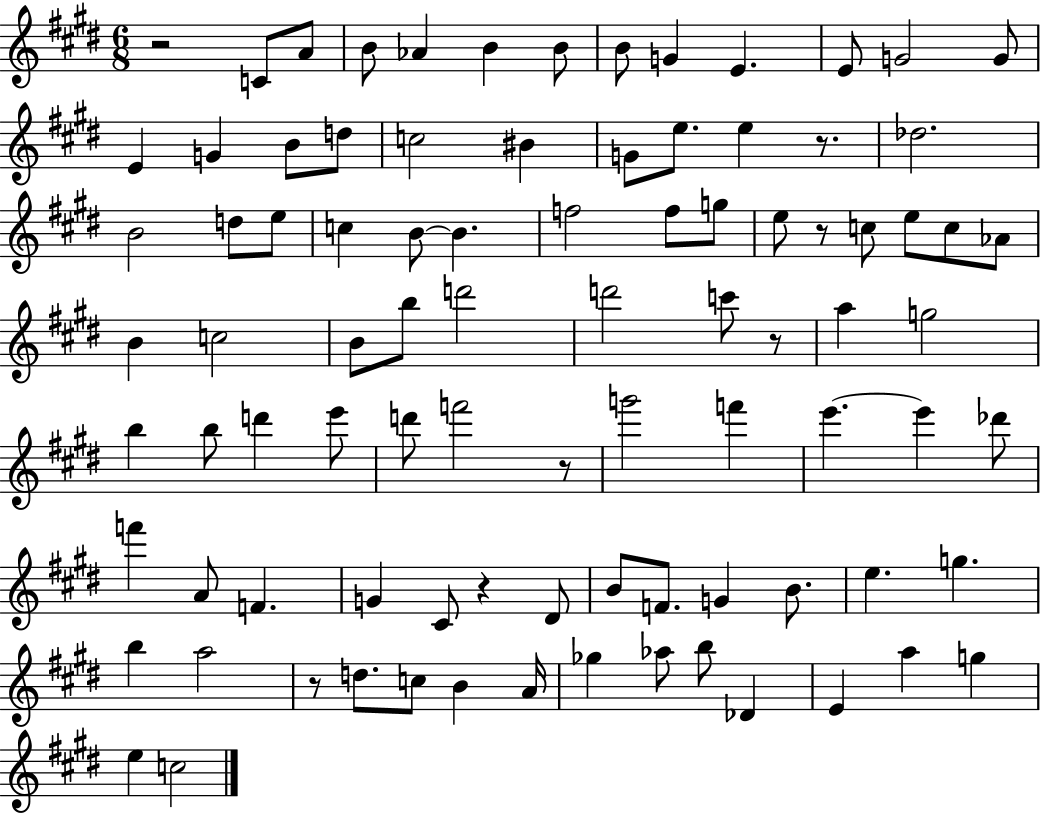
R/h C4/e A4/e B4/e Ab4/q B4/q B4/e B4/e G4/q E4/q. E4/e G4/h G4/e E4/q G4/q B4/e D5/e C5/h B#4/q G4/e E5/e. E5/q R/e. Db5/h. B4/h D5/e E5/e C5/q B4/e B4/q. F5/h F5/e G5/e E5/e R/e C5/e E5/e C5/e Ab4/e B4/q C5/h B4/e B5/e D6/h D6/h C6/e R/e A5/q G5/h B5/q B5/e D6/q E6/e D6/e F6/h R/e G6/h F6/q E6/q. E6/q Db6/e F6/q A4/e F4/q. G4/q C#4/e R/q D#4/e B4/e F4/e. G4/q B4/e. E5/q. G5/q. B5/q A5/h R/e D5/e. C5/e B4/q A4/s Gb5/q Ab5/e B5/e Db4/q E4/q A5/q G5/q E5/q C5/h